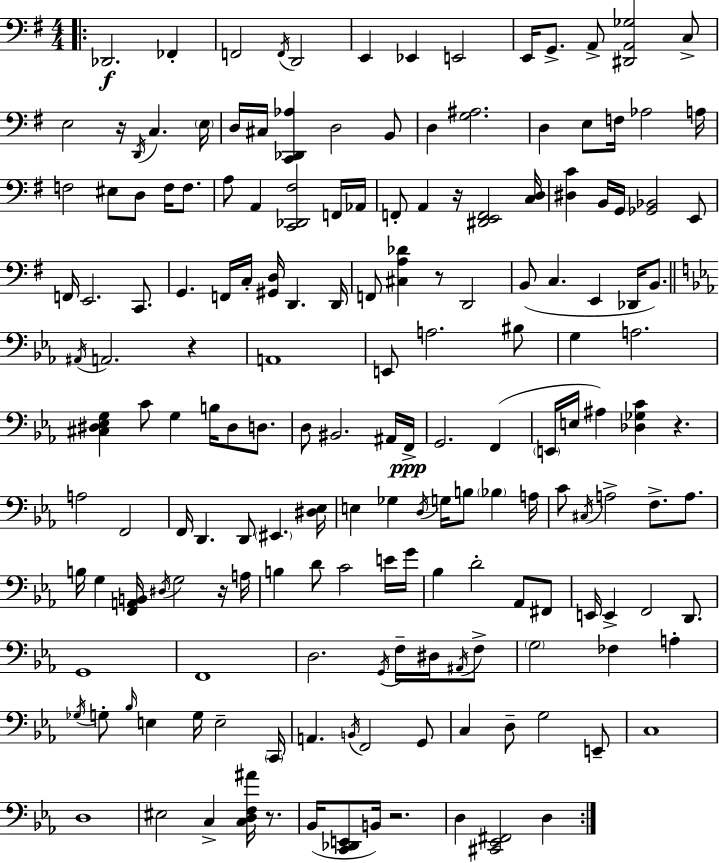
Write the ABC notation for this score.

X:1
T:
M:4/4
L:1/8
K:G clef=bass
|: !f!_D,,6 ._F,,2 | =F,,4 {/=F,,/2} D,,4 | E,,2 _E,,2 =E,,4 | E,,/2 !accent!G,,3/2 !accent!A,, [^D,,A,,_G,]4 !accent!C, |
E,4 z/2 {/D,,/2} C,3 E,/2 | D,/2 ^C,/2 [=C,,_D,,_A,]2 =D,4 B,, | D,2 [G,^A,]6 | D,2 E, =F,/2 _A,4 =A,/2 |
=F,4 ^E, D, =F,/2 =F,3/2 | A, A,,2 [C,,_D,,F,]4 =F,,/2 _A,,/2 | .=F,, A,,2 z/2 [^D,,E,,=F,,]4 [C,=D,]/2 | [^D,C]2 B,,/2 G,,/2 [_G,,_B,,]4 E,, |
=F,,/2 E,,6 C,,3/2 | G,,3 =F,,/2 .C,/2 [^G,,D,]/2 D,,3 D,,/2 | =F,, [^C,A,_D]2 z =D,,4 | (B,, C,3 E,,2 _D,,/2 B,,3/2) ||
K:Cm clef=bass
{/^A,,/2} =A,,6 z2 | =A,,8 | =E,, =A,6 ^B, | G,2 =A,6 |
[^C,^D,E,G,]2 =C G,2 =B,/2 ^D, =D,3/2 | D, ^B,,6 ^A,,/2 !ppp!!accent!F,,/2 | G,,6 (F,,2 | =E,,/2 =E,/2 ^A,2) [_D,_G,C]2 z3 |
=A,4 F,,4 | F,,/2 D,,3 D,, ^E,,3 [^D,_E,]/2 | =E,2 _G,2 {/D,/2} =G,/2 =B, _B,2 =A,/2 | C {/^C,/2} !accent!=A,4 !accent!F,3/2 =A,3/2 |
=B,/2 G,2 [F,,=A,,=B,,]/2 {/^D,/2} G,4 z/2 =A,/2 | =B,2 D C4 =E/2 G/2 | B,2 .D4 A,, ^F,, | =E,,/2 !accent!=E,,2 F,,4 D,,3/2 |
G,,8 | F,,8 | D,6 {/G,,/2} !tenuto!F,/2 ^D,/2 {/^A,,/2} !accent!F, | G,4 _F,2 .=A,2 |
{/_G,/2} .=G, {B,/2} =E,2 =G,/2 !tenuto!=E,4 C,,/2 | =A,,3 {/=B,,/2} F,,4 G,, | C,2 !tenuto!D, G,4 !tenuto!=E,, | C,8 |
D,8 | ^E,4 !accent!C,2 [C,D,F,^A]/2 z3/2 | (B,,/2 [C,,_D,,=E,,] =B,,/2) z6 | D,2 [^C,,E,,^F,,]4 D,2 :|